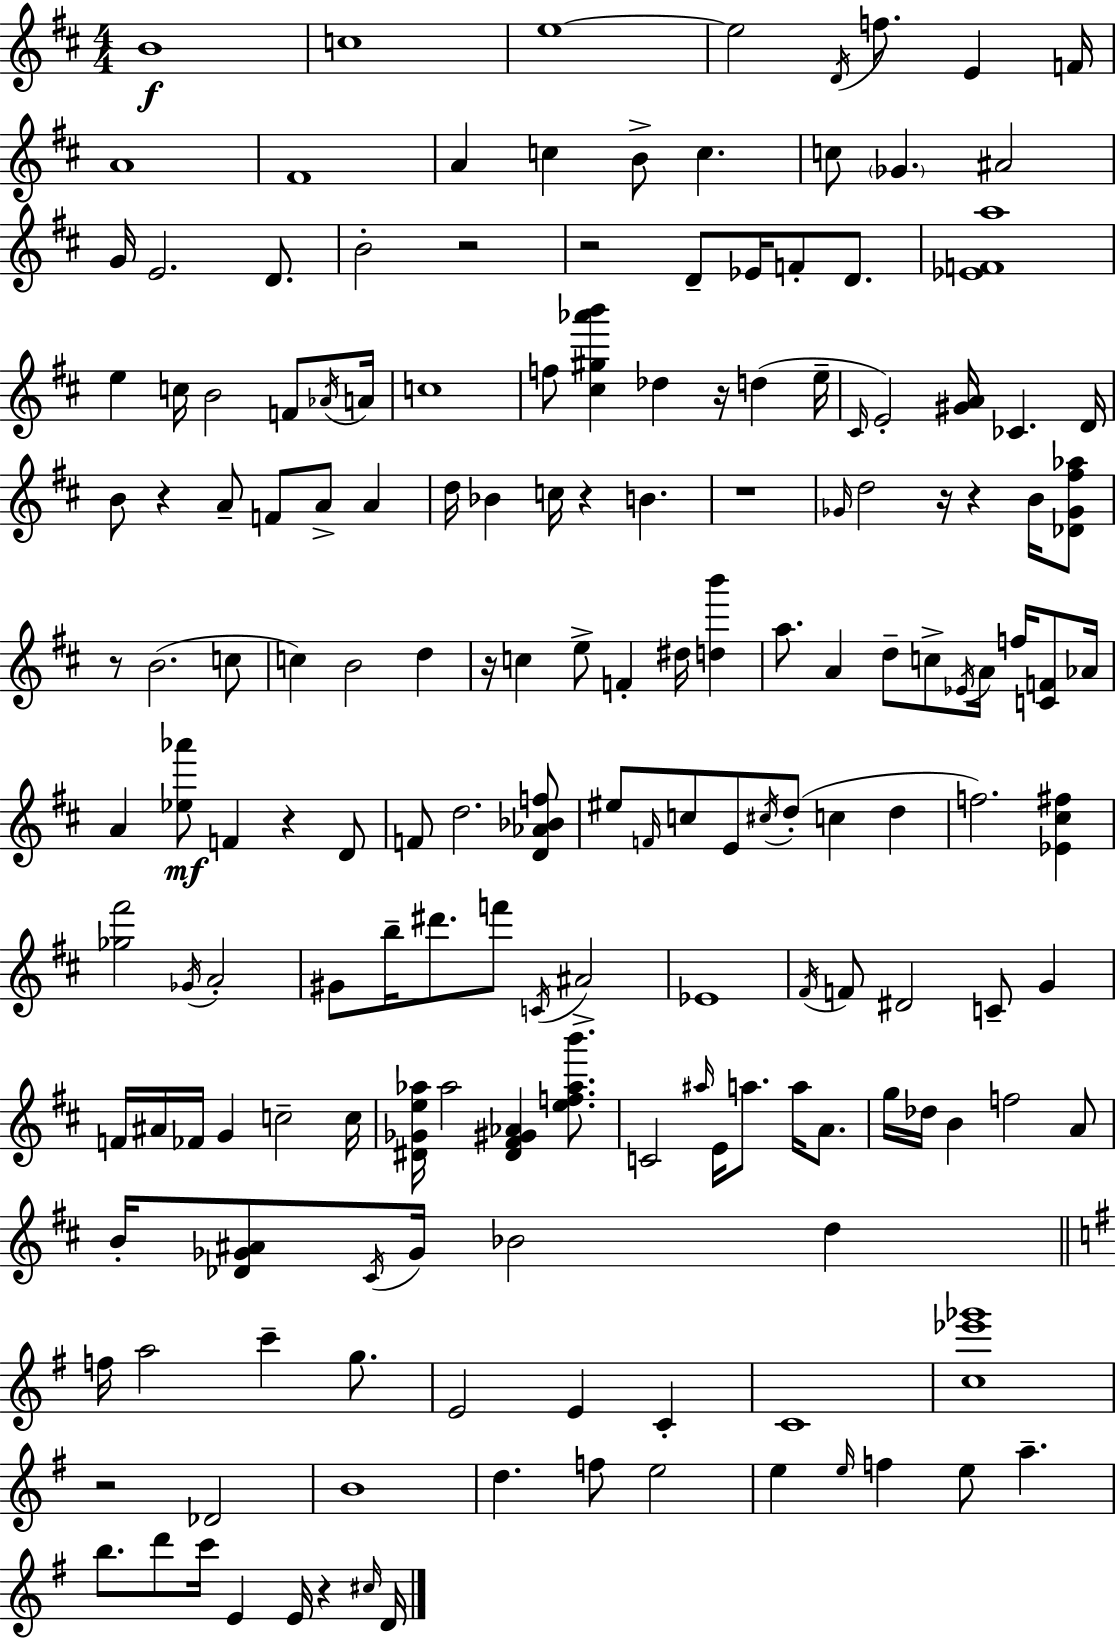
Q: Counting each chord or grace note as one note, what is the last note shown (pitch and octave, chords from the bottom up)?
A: D4